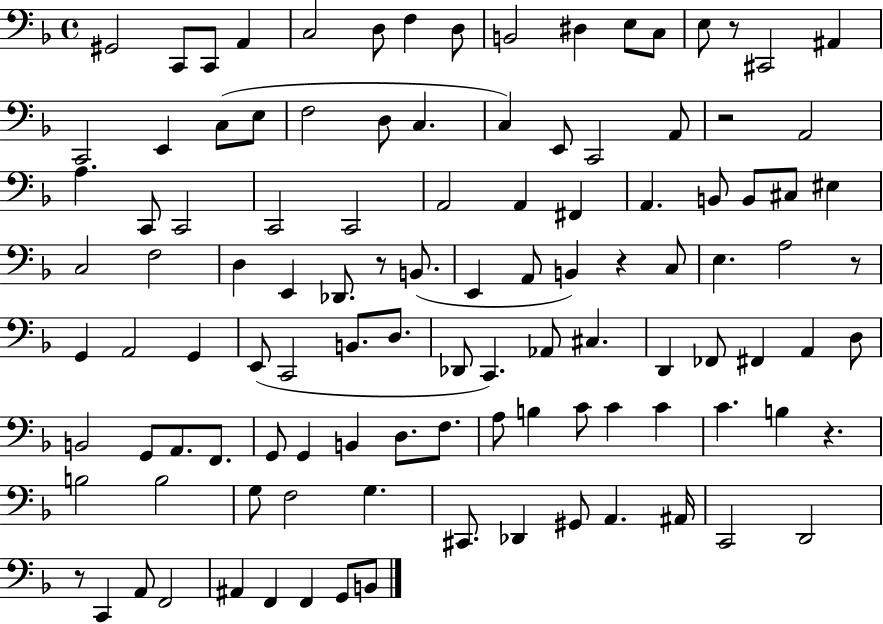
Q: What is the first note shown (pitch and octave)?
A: G#2